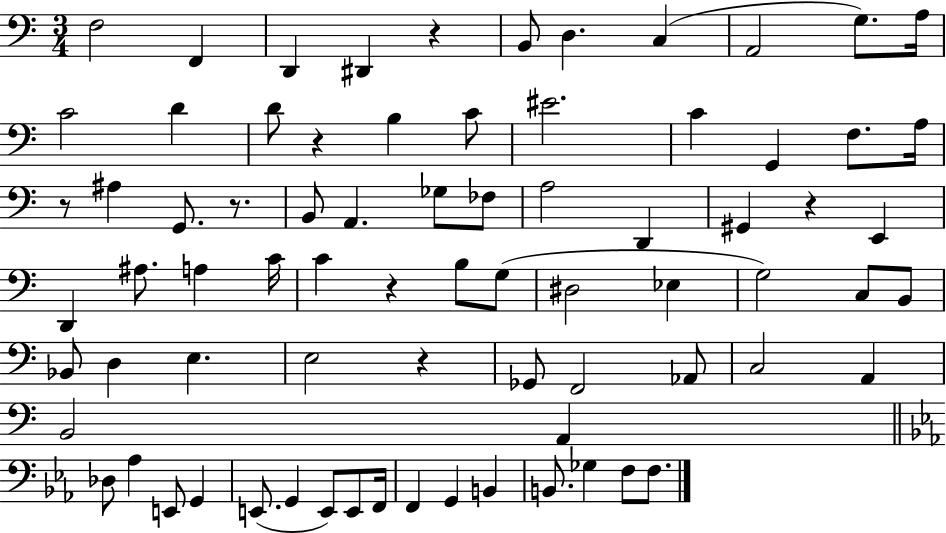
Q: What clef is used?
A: bass